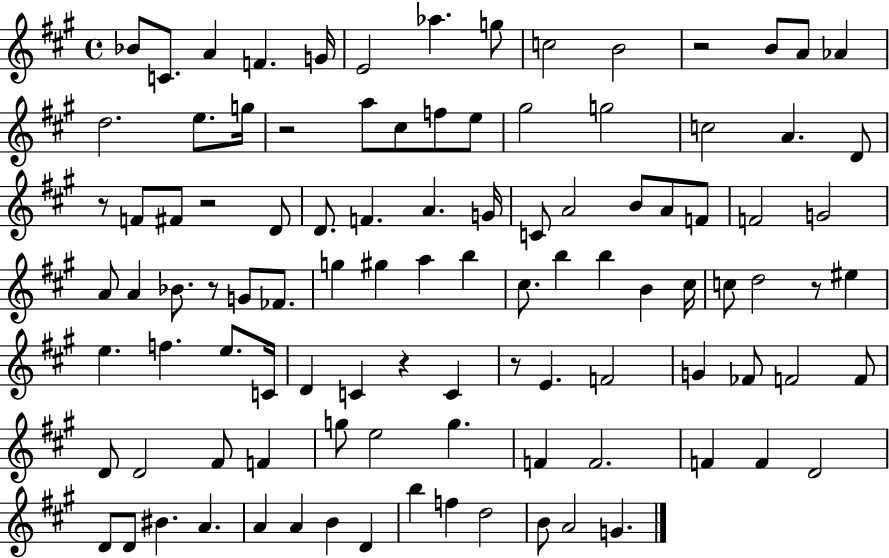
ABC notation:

X:1
T:
M:C
L:1/8
K:A
_B =C3/2 A2 =F3 =G/2 | E4 _a3 =g | =c4 B4 | z4 B A _A2 |
d6 e3/2 =g/2 | z4 a c =f e | g4 =g4 | =c4 A3 D |
z =F ^F z4 D | D3/2 =F3 A3 =G/2 | =C A4 B A =F | =F4 =G4 |
A A2 _B3/2 z =G _F3/2 | =g2 ^g2 a2 b2 | c3/2 b2 b2 B2 c/2 | =c d4 z ^e2 |
e3 =f3 e3/2 =C/2 | D2 =C2 z2 =C2 | z E3 =F4 | =G2 _F =F4 =F |
D D4 F =F2 | =g e4 =g3 | =F2 =F6 | =F2 =F2 D4 |
D D ^B3 A3 | A2 A2 B2 D2 | b2 =f2 d4 | B A4 =G3 |]